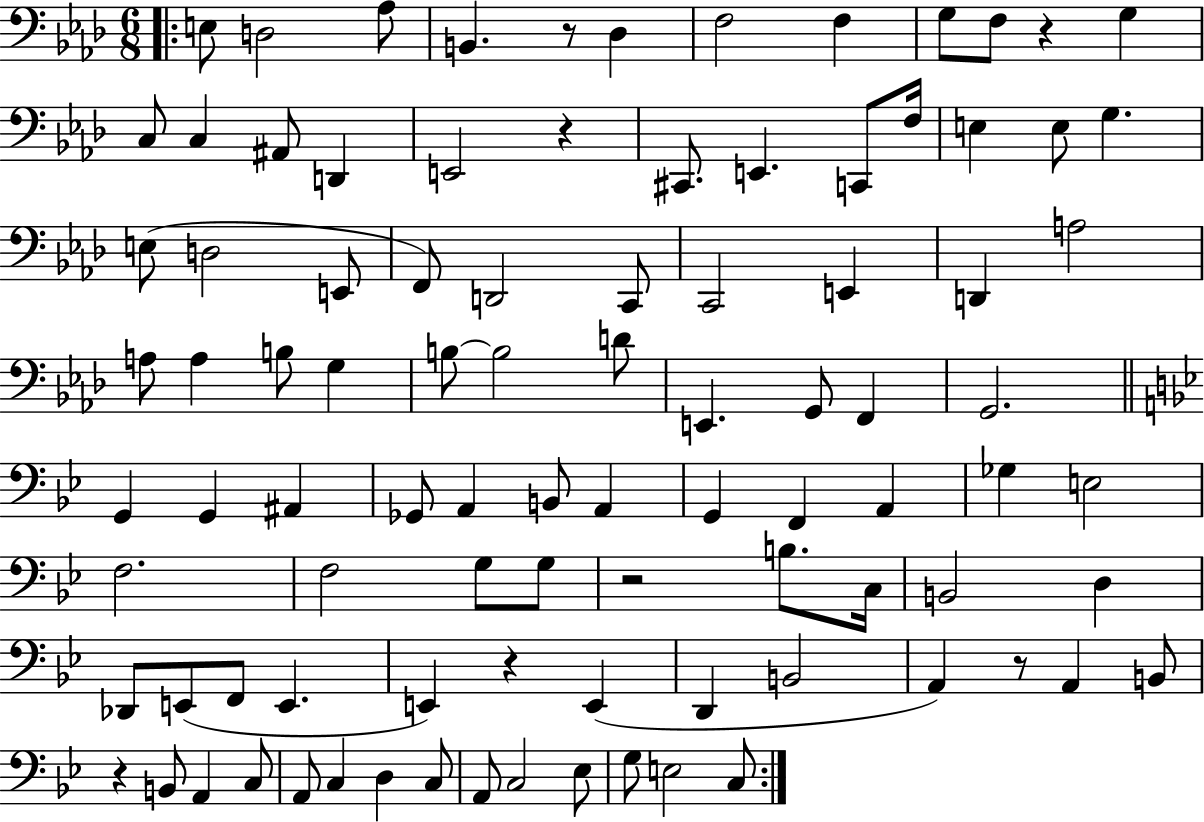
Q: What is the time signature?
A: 6/8